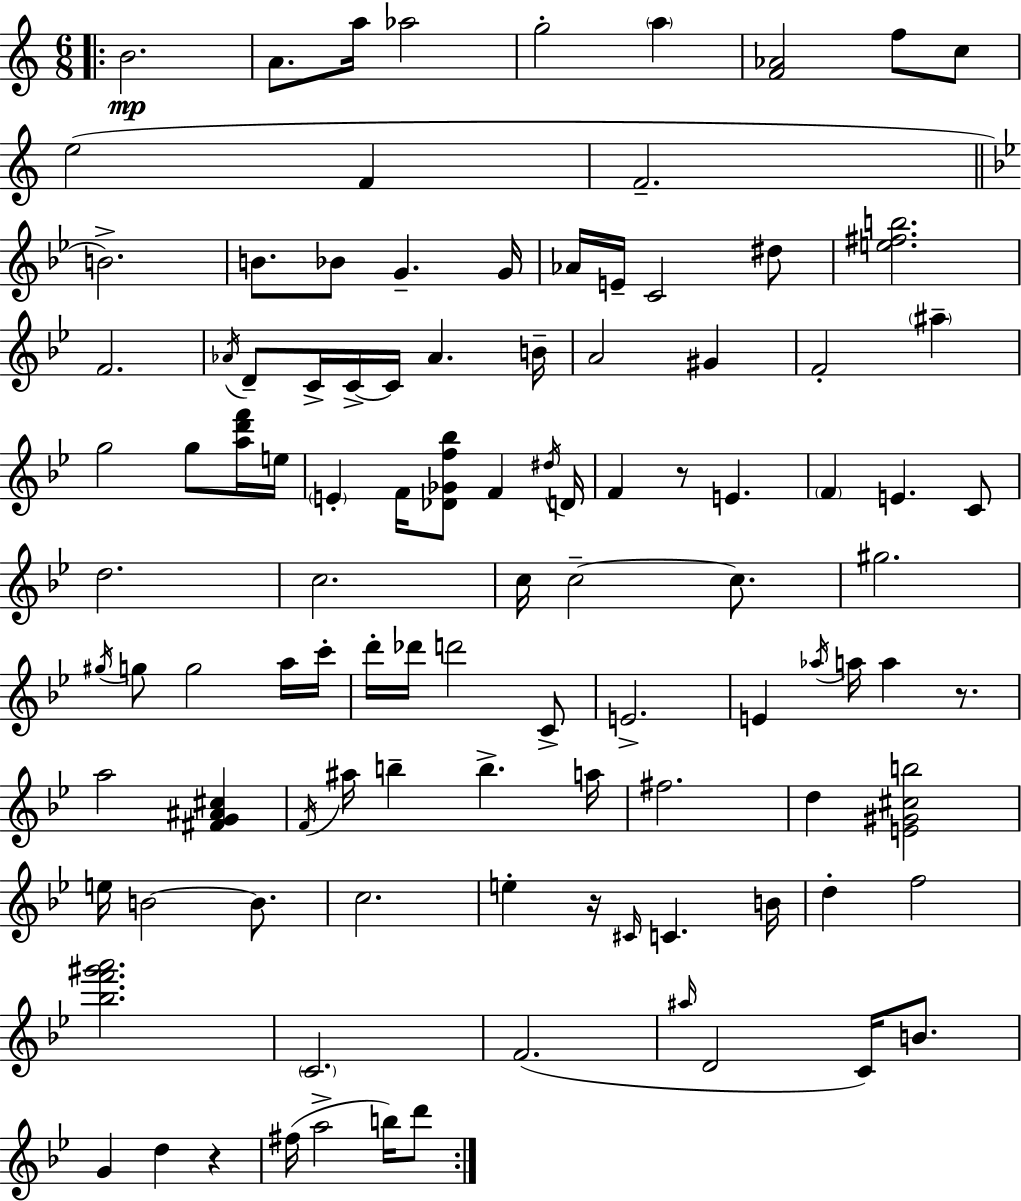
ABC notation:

X:1
T:
M:6/8
L:1/8
K:C
|: !mp!B6 | A3/2 a/2 _a4 | .g4 a2 | [F_A]4 f c |
(e4 F2 | !tenuto!F6 ||
K:Gm
!accent!=B6) | =B3/2 _B !tenuto!G3 G/2 | _A/2 !tenuto!=E/2 C4 ^d | [=e^f=b]6 |
F6 | {/_A/2} !tenuto!D !accent!C/2 !accent!C/2- C/2 _A3 !tenuto!=B/2 | A4 ^G2 | .F4 !tenuto!^a2 |
g4 g [ad'f']/2 =e/2 | .=E2 F/2 [_D_Gfb] F2 {/^d/2} =D/2 | F2 z =E3 | F2 =E3 C |
d6 | c6 | c/2 !tenuto!c4- c3/2 | ^g6 |
{/^g/2} =g =g4 a/2 .c'/2 | .d'/2 _d'/2 =d'4 !accent!C | !accent!=E6 | =E2 {/_a/2} =a/2 =a2 z3/2 |
a4 [^FG^A^c]2 | {/F/2} ^a/2 !tenuto!=b2 !accent!=b3 =a/2 | ^f6 | d2 [=E^G^c=b]4 |
=e/2 =B4- =B3/2 | c6 | .=e2 z/2 {^C/2} =C3 =B/2 | .d2 f4 |
[bf'^g'a']6 | C6 | (F6 | {^a/2} D4 C/2) =B3/2 |
G2 d2 z2 | (^f/2 !accent!a4 =b/2) d' :|